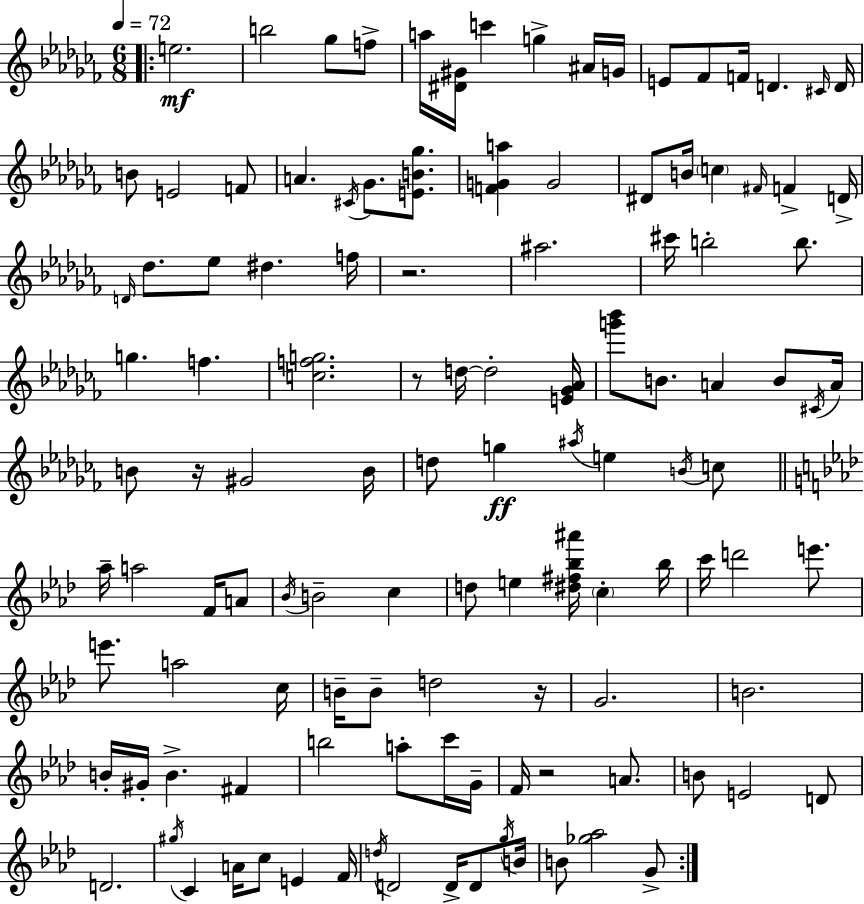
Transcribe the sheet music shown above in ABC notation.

X:1
T:
M:6/8
L:1/8
Q:1/4=72
K:Abm
|: !mf!=e6 | =b4 g !accent!=f | =a/2 [^D^G]/2 =c'2 !accent!=g2 ^A/2 =G/2 | =E F =F/2 =D3 {^C/2} =D/2 |
=B =E4 =F | =A3 {/^C/2} G3/2 [=E=Bg]3/2 | [=F=G=a]2 =G4 | ^D =B/2 =c2 {^F/2} !accent!=F2 !accent!=D/2 |
{=D/2} _d3/2 e ^d3 =f/2 | z6 | ^a6 | ^c'/2 .=b4 =b3/2 |
=g3 =f3 | [=c=f=g]6 | z =d/2- .=d4 [=EGA]/2 | [=g'b'] =B3/2 =A2 =B {/^C/2} =A/2 |
=B z/2 ^G4 =B/2 | =d !ff!=g2 {/^a/2} =e2 {/=B/2} =c ||
K:Ab
!tenuto!a/2 =a4 F/2 =A | {/B/2} !tenuto!=B4 c2 | =d =e2 [^d^fb^a']/2 .c2 b/2 | c'/2 =d'4 =e'3/2 |
=e'3/2 =a4 c/2 | !tenuto!=B/2 !tenuto!=B =d4 z/2 | G6 | =B6 |
.=B/2 .^G/2 !accent!=B3 ^F2 | =b4 .=a c'/2 !tenuto!G/2 | F/2 z4 =A3/2 | =B =E4 =D |
=D6 | {/^g/2} C2 =A/2 c =E2 F/2 | {/=d/2} =D4 !accent!=D/2 =D {/g/2} =B/2 | =B [_ga]4 !accent!=G :|